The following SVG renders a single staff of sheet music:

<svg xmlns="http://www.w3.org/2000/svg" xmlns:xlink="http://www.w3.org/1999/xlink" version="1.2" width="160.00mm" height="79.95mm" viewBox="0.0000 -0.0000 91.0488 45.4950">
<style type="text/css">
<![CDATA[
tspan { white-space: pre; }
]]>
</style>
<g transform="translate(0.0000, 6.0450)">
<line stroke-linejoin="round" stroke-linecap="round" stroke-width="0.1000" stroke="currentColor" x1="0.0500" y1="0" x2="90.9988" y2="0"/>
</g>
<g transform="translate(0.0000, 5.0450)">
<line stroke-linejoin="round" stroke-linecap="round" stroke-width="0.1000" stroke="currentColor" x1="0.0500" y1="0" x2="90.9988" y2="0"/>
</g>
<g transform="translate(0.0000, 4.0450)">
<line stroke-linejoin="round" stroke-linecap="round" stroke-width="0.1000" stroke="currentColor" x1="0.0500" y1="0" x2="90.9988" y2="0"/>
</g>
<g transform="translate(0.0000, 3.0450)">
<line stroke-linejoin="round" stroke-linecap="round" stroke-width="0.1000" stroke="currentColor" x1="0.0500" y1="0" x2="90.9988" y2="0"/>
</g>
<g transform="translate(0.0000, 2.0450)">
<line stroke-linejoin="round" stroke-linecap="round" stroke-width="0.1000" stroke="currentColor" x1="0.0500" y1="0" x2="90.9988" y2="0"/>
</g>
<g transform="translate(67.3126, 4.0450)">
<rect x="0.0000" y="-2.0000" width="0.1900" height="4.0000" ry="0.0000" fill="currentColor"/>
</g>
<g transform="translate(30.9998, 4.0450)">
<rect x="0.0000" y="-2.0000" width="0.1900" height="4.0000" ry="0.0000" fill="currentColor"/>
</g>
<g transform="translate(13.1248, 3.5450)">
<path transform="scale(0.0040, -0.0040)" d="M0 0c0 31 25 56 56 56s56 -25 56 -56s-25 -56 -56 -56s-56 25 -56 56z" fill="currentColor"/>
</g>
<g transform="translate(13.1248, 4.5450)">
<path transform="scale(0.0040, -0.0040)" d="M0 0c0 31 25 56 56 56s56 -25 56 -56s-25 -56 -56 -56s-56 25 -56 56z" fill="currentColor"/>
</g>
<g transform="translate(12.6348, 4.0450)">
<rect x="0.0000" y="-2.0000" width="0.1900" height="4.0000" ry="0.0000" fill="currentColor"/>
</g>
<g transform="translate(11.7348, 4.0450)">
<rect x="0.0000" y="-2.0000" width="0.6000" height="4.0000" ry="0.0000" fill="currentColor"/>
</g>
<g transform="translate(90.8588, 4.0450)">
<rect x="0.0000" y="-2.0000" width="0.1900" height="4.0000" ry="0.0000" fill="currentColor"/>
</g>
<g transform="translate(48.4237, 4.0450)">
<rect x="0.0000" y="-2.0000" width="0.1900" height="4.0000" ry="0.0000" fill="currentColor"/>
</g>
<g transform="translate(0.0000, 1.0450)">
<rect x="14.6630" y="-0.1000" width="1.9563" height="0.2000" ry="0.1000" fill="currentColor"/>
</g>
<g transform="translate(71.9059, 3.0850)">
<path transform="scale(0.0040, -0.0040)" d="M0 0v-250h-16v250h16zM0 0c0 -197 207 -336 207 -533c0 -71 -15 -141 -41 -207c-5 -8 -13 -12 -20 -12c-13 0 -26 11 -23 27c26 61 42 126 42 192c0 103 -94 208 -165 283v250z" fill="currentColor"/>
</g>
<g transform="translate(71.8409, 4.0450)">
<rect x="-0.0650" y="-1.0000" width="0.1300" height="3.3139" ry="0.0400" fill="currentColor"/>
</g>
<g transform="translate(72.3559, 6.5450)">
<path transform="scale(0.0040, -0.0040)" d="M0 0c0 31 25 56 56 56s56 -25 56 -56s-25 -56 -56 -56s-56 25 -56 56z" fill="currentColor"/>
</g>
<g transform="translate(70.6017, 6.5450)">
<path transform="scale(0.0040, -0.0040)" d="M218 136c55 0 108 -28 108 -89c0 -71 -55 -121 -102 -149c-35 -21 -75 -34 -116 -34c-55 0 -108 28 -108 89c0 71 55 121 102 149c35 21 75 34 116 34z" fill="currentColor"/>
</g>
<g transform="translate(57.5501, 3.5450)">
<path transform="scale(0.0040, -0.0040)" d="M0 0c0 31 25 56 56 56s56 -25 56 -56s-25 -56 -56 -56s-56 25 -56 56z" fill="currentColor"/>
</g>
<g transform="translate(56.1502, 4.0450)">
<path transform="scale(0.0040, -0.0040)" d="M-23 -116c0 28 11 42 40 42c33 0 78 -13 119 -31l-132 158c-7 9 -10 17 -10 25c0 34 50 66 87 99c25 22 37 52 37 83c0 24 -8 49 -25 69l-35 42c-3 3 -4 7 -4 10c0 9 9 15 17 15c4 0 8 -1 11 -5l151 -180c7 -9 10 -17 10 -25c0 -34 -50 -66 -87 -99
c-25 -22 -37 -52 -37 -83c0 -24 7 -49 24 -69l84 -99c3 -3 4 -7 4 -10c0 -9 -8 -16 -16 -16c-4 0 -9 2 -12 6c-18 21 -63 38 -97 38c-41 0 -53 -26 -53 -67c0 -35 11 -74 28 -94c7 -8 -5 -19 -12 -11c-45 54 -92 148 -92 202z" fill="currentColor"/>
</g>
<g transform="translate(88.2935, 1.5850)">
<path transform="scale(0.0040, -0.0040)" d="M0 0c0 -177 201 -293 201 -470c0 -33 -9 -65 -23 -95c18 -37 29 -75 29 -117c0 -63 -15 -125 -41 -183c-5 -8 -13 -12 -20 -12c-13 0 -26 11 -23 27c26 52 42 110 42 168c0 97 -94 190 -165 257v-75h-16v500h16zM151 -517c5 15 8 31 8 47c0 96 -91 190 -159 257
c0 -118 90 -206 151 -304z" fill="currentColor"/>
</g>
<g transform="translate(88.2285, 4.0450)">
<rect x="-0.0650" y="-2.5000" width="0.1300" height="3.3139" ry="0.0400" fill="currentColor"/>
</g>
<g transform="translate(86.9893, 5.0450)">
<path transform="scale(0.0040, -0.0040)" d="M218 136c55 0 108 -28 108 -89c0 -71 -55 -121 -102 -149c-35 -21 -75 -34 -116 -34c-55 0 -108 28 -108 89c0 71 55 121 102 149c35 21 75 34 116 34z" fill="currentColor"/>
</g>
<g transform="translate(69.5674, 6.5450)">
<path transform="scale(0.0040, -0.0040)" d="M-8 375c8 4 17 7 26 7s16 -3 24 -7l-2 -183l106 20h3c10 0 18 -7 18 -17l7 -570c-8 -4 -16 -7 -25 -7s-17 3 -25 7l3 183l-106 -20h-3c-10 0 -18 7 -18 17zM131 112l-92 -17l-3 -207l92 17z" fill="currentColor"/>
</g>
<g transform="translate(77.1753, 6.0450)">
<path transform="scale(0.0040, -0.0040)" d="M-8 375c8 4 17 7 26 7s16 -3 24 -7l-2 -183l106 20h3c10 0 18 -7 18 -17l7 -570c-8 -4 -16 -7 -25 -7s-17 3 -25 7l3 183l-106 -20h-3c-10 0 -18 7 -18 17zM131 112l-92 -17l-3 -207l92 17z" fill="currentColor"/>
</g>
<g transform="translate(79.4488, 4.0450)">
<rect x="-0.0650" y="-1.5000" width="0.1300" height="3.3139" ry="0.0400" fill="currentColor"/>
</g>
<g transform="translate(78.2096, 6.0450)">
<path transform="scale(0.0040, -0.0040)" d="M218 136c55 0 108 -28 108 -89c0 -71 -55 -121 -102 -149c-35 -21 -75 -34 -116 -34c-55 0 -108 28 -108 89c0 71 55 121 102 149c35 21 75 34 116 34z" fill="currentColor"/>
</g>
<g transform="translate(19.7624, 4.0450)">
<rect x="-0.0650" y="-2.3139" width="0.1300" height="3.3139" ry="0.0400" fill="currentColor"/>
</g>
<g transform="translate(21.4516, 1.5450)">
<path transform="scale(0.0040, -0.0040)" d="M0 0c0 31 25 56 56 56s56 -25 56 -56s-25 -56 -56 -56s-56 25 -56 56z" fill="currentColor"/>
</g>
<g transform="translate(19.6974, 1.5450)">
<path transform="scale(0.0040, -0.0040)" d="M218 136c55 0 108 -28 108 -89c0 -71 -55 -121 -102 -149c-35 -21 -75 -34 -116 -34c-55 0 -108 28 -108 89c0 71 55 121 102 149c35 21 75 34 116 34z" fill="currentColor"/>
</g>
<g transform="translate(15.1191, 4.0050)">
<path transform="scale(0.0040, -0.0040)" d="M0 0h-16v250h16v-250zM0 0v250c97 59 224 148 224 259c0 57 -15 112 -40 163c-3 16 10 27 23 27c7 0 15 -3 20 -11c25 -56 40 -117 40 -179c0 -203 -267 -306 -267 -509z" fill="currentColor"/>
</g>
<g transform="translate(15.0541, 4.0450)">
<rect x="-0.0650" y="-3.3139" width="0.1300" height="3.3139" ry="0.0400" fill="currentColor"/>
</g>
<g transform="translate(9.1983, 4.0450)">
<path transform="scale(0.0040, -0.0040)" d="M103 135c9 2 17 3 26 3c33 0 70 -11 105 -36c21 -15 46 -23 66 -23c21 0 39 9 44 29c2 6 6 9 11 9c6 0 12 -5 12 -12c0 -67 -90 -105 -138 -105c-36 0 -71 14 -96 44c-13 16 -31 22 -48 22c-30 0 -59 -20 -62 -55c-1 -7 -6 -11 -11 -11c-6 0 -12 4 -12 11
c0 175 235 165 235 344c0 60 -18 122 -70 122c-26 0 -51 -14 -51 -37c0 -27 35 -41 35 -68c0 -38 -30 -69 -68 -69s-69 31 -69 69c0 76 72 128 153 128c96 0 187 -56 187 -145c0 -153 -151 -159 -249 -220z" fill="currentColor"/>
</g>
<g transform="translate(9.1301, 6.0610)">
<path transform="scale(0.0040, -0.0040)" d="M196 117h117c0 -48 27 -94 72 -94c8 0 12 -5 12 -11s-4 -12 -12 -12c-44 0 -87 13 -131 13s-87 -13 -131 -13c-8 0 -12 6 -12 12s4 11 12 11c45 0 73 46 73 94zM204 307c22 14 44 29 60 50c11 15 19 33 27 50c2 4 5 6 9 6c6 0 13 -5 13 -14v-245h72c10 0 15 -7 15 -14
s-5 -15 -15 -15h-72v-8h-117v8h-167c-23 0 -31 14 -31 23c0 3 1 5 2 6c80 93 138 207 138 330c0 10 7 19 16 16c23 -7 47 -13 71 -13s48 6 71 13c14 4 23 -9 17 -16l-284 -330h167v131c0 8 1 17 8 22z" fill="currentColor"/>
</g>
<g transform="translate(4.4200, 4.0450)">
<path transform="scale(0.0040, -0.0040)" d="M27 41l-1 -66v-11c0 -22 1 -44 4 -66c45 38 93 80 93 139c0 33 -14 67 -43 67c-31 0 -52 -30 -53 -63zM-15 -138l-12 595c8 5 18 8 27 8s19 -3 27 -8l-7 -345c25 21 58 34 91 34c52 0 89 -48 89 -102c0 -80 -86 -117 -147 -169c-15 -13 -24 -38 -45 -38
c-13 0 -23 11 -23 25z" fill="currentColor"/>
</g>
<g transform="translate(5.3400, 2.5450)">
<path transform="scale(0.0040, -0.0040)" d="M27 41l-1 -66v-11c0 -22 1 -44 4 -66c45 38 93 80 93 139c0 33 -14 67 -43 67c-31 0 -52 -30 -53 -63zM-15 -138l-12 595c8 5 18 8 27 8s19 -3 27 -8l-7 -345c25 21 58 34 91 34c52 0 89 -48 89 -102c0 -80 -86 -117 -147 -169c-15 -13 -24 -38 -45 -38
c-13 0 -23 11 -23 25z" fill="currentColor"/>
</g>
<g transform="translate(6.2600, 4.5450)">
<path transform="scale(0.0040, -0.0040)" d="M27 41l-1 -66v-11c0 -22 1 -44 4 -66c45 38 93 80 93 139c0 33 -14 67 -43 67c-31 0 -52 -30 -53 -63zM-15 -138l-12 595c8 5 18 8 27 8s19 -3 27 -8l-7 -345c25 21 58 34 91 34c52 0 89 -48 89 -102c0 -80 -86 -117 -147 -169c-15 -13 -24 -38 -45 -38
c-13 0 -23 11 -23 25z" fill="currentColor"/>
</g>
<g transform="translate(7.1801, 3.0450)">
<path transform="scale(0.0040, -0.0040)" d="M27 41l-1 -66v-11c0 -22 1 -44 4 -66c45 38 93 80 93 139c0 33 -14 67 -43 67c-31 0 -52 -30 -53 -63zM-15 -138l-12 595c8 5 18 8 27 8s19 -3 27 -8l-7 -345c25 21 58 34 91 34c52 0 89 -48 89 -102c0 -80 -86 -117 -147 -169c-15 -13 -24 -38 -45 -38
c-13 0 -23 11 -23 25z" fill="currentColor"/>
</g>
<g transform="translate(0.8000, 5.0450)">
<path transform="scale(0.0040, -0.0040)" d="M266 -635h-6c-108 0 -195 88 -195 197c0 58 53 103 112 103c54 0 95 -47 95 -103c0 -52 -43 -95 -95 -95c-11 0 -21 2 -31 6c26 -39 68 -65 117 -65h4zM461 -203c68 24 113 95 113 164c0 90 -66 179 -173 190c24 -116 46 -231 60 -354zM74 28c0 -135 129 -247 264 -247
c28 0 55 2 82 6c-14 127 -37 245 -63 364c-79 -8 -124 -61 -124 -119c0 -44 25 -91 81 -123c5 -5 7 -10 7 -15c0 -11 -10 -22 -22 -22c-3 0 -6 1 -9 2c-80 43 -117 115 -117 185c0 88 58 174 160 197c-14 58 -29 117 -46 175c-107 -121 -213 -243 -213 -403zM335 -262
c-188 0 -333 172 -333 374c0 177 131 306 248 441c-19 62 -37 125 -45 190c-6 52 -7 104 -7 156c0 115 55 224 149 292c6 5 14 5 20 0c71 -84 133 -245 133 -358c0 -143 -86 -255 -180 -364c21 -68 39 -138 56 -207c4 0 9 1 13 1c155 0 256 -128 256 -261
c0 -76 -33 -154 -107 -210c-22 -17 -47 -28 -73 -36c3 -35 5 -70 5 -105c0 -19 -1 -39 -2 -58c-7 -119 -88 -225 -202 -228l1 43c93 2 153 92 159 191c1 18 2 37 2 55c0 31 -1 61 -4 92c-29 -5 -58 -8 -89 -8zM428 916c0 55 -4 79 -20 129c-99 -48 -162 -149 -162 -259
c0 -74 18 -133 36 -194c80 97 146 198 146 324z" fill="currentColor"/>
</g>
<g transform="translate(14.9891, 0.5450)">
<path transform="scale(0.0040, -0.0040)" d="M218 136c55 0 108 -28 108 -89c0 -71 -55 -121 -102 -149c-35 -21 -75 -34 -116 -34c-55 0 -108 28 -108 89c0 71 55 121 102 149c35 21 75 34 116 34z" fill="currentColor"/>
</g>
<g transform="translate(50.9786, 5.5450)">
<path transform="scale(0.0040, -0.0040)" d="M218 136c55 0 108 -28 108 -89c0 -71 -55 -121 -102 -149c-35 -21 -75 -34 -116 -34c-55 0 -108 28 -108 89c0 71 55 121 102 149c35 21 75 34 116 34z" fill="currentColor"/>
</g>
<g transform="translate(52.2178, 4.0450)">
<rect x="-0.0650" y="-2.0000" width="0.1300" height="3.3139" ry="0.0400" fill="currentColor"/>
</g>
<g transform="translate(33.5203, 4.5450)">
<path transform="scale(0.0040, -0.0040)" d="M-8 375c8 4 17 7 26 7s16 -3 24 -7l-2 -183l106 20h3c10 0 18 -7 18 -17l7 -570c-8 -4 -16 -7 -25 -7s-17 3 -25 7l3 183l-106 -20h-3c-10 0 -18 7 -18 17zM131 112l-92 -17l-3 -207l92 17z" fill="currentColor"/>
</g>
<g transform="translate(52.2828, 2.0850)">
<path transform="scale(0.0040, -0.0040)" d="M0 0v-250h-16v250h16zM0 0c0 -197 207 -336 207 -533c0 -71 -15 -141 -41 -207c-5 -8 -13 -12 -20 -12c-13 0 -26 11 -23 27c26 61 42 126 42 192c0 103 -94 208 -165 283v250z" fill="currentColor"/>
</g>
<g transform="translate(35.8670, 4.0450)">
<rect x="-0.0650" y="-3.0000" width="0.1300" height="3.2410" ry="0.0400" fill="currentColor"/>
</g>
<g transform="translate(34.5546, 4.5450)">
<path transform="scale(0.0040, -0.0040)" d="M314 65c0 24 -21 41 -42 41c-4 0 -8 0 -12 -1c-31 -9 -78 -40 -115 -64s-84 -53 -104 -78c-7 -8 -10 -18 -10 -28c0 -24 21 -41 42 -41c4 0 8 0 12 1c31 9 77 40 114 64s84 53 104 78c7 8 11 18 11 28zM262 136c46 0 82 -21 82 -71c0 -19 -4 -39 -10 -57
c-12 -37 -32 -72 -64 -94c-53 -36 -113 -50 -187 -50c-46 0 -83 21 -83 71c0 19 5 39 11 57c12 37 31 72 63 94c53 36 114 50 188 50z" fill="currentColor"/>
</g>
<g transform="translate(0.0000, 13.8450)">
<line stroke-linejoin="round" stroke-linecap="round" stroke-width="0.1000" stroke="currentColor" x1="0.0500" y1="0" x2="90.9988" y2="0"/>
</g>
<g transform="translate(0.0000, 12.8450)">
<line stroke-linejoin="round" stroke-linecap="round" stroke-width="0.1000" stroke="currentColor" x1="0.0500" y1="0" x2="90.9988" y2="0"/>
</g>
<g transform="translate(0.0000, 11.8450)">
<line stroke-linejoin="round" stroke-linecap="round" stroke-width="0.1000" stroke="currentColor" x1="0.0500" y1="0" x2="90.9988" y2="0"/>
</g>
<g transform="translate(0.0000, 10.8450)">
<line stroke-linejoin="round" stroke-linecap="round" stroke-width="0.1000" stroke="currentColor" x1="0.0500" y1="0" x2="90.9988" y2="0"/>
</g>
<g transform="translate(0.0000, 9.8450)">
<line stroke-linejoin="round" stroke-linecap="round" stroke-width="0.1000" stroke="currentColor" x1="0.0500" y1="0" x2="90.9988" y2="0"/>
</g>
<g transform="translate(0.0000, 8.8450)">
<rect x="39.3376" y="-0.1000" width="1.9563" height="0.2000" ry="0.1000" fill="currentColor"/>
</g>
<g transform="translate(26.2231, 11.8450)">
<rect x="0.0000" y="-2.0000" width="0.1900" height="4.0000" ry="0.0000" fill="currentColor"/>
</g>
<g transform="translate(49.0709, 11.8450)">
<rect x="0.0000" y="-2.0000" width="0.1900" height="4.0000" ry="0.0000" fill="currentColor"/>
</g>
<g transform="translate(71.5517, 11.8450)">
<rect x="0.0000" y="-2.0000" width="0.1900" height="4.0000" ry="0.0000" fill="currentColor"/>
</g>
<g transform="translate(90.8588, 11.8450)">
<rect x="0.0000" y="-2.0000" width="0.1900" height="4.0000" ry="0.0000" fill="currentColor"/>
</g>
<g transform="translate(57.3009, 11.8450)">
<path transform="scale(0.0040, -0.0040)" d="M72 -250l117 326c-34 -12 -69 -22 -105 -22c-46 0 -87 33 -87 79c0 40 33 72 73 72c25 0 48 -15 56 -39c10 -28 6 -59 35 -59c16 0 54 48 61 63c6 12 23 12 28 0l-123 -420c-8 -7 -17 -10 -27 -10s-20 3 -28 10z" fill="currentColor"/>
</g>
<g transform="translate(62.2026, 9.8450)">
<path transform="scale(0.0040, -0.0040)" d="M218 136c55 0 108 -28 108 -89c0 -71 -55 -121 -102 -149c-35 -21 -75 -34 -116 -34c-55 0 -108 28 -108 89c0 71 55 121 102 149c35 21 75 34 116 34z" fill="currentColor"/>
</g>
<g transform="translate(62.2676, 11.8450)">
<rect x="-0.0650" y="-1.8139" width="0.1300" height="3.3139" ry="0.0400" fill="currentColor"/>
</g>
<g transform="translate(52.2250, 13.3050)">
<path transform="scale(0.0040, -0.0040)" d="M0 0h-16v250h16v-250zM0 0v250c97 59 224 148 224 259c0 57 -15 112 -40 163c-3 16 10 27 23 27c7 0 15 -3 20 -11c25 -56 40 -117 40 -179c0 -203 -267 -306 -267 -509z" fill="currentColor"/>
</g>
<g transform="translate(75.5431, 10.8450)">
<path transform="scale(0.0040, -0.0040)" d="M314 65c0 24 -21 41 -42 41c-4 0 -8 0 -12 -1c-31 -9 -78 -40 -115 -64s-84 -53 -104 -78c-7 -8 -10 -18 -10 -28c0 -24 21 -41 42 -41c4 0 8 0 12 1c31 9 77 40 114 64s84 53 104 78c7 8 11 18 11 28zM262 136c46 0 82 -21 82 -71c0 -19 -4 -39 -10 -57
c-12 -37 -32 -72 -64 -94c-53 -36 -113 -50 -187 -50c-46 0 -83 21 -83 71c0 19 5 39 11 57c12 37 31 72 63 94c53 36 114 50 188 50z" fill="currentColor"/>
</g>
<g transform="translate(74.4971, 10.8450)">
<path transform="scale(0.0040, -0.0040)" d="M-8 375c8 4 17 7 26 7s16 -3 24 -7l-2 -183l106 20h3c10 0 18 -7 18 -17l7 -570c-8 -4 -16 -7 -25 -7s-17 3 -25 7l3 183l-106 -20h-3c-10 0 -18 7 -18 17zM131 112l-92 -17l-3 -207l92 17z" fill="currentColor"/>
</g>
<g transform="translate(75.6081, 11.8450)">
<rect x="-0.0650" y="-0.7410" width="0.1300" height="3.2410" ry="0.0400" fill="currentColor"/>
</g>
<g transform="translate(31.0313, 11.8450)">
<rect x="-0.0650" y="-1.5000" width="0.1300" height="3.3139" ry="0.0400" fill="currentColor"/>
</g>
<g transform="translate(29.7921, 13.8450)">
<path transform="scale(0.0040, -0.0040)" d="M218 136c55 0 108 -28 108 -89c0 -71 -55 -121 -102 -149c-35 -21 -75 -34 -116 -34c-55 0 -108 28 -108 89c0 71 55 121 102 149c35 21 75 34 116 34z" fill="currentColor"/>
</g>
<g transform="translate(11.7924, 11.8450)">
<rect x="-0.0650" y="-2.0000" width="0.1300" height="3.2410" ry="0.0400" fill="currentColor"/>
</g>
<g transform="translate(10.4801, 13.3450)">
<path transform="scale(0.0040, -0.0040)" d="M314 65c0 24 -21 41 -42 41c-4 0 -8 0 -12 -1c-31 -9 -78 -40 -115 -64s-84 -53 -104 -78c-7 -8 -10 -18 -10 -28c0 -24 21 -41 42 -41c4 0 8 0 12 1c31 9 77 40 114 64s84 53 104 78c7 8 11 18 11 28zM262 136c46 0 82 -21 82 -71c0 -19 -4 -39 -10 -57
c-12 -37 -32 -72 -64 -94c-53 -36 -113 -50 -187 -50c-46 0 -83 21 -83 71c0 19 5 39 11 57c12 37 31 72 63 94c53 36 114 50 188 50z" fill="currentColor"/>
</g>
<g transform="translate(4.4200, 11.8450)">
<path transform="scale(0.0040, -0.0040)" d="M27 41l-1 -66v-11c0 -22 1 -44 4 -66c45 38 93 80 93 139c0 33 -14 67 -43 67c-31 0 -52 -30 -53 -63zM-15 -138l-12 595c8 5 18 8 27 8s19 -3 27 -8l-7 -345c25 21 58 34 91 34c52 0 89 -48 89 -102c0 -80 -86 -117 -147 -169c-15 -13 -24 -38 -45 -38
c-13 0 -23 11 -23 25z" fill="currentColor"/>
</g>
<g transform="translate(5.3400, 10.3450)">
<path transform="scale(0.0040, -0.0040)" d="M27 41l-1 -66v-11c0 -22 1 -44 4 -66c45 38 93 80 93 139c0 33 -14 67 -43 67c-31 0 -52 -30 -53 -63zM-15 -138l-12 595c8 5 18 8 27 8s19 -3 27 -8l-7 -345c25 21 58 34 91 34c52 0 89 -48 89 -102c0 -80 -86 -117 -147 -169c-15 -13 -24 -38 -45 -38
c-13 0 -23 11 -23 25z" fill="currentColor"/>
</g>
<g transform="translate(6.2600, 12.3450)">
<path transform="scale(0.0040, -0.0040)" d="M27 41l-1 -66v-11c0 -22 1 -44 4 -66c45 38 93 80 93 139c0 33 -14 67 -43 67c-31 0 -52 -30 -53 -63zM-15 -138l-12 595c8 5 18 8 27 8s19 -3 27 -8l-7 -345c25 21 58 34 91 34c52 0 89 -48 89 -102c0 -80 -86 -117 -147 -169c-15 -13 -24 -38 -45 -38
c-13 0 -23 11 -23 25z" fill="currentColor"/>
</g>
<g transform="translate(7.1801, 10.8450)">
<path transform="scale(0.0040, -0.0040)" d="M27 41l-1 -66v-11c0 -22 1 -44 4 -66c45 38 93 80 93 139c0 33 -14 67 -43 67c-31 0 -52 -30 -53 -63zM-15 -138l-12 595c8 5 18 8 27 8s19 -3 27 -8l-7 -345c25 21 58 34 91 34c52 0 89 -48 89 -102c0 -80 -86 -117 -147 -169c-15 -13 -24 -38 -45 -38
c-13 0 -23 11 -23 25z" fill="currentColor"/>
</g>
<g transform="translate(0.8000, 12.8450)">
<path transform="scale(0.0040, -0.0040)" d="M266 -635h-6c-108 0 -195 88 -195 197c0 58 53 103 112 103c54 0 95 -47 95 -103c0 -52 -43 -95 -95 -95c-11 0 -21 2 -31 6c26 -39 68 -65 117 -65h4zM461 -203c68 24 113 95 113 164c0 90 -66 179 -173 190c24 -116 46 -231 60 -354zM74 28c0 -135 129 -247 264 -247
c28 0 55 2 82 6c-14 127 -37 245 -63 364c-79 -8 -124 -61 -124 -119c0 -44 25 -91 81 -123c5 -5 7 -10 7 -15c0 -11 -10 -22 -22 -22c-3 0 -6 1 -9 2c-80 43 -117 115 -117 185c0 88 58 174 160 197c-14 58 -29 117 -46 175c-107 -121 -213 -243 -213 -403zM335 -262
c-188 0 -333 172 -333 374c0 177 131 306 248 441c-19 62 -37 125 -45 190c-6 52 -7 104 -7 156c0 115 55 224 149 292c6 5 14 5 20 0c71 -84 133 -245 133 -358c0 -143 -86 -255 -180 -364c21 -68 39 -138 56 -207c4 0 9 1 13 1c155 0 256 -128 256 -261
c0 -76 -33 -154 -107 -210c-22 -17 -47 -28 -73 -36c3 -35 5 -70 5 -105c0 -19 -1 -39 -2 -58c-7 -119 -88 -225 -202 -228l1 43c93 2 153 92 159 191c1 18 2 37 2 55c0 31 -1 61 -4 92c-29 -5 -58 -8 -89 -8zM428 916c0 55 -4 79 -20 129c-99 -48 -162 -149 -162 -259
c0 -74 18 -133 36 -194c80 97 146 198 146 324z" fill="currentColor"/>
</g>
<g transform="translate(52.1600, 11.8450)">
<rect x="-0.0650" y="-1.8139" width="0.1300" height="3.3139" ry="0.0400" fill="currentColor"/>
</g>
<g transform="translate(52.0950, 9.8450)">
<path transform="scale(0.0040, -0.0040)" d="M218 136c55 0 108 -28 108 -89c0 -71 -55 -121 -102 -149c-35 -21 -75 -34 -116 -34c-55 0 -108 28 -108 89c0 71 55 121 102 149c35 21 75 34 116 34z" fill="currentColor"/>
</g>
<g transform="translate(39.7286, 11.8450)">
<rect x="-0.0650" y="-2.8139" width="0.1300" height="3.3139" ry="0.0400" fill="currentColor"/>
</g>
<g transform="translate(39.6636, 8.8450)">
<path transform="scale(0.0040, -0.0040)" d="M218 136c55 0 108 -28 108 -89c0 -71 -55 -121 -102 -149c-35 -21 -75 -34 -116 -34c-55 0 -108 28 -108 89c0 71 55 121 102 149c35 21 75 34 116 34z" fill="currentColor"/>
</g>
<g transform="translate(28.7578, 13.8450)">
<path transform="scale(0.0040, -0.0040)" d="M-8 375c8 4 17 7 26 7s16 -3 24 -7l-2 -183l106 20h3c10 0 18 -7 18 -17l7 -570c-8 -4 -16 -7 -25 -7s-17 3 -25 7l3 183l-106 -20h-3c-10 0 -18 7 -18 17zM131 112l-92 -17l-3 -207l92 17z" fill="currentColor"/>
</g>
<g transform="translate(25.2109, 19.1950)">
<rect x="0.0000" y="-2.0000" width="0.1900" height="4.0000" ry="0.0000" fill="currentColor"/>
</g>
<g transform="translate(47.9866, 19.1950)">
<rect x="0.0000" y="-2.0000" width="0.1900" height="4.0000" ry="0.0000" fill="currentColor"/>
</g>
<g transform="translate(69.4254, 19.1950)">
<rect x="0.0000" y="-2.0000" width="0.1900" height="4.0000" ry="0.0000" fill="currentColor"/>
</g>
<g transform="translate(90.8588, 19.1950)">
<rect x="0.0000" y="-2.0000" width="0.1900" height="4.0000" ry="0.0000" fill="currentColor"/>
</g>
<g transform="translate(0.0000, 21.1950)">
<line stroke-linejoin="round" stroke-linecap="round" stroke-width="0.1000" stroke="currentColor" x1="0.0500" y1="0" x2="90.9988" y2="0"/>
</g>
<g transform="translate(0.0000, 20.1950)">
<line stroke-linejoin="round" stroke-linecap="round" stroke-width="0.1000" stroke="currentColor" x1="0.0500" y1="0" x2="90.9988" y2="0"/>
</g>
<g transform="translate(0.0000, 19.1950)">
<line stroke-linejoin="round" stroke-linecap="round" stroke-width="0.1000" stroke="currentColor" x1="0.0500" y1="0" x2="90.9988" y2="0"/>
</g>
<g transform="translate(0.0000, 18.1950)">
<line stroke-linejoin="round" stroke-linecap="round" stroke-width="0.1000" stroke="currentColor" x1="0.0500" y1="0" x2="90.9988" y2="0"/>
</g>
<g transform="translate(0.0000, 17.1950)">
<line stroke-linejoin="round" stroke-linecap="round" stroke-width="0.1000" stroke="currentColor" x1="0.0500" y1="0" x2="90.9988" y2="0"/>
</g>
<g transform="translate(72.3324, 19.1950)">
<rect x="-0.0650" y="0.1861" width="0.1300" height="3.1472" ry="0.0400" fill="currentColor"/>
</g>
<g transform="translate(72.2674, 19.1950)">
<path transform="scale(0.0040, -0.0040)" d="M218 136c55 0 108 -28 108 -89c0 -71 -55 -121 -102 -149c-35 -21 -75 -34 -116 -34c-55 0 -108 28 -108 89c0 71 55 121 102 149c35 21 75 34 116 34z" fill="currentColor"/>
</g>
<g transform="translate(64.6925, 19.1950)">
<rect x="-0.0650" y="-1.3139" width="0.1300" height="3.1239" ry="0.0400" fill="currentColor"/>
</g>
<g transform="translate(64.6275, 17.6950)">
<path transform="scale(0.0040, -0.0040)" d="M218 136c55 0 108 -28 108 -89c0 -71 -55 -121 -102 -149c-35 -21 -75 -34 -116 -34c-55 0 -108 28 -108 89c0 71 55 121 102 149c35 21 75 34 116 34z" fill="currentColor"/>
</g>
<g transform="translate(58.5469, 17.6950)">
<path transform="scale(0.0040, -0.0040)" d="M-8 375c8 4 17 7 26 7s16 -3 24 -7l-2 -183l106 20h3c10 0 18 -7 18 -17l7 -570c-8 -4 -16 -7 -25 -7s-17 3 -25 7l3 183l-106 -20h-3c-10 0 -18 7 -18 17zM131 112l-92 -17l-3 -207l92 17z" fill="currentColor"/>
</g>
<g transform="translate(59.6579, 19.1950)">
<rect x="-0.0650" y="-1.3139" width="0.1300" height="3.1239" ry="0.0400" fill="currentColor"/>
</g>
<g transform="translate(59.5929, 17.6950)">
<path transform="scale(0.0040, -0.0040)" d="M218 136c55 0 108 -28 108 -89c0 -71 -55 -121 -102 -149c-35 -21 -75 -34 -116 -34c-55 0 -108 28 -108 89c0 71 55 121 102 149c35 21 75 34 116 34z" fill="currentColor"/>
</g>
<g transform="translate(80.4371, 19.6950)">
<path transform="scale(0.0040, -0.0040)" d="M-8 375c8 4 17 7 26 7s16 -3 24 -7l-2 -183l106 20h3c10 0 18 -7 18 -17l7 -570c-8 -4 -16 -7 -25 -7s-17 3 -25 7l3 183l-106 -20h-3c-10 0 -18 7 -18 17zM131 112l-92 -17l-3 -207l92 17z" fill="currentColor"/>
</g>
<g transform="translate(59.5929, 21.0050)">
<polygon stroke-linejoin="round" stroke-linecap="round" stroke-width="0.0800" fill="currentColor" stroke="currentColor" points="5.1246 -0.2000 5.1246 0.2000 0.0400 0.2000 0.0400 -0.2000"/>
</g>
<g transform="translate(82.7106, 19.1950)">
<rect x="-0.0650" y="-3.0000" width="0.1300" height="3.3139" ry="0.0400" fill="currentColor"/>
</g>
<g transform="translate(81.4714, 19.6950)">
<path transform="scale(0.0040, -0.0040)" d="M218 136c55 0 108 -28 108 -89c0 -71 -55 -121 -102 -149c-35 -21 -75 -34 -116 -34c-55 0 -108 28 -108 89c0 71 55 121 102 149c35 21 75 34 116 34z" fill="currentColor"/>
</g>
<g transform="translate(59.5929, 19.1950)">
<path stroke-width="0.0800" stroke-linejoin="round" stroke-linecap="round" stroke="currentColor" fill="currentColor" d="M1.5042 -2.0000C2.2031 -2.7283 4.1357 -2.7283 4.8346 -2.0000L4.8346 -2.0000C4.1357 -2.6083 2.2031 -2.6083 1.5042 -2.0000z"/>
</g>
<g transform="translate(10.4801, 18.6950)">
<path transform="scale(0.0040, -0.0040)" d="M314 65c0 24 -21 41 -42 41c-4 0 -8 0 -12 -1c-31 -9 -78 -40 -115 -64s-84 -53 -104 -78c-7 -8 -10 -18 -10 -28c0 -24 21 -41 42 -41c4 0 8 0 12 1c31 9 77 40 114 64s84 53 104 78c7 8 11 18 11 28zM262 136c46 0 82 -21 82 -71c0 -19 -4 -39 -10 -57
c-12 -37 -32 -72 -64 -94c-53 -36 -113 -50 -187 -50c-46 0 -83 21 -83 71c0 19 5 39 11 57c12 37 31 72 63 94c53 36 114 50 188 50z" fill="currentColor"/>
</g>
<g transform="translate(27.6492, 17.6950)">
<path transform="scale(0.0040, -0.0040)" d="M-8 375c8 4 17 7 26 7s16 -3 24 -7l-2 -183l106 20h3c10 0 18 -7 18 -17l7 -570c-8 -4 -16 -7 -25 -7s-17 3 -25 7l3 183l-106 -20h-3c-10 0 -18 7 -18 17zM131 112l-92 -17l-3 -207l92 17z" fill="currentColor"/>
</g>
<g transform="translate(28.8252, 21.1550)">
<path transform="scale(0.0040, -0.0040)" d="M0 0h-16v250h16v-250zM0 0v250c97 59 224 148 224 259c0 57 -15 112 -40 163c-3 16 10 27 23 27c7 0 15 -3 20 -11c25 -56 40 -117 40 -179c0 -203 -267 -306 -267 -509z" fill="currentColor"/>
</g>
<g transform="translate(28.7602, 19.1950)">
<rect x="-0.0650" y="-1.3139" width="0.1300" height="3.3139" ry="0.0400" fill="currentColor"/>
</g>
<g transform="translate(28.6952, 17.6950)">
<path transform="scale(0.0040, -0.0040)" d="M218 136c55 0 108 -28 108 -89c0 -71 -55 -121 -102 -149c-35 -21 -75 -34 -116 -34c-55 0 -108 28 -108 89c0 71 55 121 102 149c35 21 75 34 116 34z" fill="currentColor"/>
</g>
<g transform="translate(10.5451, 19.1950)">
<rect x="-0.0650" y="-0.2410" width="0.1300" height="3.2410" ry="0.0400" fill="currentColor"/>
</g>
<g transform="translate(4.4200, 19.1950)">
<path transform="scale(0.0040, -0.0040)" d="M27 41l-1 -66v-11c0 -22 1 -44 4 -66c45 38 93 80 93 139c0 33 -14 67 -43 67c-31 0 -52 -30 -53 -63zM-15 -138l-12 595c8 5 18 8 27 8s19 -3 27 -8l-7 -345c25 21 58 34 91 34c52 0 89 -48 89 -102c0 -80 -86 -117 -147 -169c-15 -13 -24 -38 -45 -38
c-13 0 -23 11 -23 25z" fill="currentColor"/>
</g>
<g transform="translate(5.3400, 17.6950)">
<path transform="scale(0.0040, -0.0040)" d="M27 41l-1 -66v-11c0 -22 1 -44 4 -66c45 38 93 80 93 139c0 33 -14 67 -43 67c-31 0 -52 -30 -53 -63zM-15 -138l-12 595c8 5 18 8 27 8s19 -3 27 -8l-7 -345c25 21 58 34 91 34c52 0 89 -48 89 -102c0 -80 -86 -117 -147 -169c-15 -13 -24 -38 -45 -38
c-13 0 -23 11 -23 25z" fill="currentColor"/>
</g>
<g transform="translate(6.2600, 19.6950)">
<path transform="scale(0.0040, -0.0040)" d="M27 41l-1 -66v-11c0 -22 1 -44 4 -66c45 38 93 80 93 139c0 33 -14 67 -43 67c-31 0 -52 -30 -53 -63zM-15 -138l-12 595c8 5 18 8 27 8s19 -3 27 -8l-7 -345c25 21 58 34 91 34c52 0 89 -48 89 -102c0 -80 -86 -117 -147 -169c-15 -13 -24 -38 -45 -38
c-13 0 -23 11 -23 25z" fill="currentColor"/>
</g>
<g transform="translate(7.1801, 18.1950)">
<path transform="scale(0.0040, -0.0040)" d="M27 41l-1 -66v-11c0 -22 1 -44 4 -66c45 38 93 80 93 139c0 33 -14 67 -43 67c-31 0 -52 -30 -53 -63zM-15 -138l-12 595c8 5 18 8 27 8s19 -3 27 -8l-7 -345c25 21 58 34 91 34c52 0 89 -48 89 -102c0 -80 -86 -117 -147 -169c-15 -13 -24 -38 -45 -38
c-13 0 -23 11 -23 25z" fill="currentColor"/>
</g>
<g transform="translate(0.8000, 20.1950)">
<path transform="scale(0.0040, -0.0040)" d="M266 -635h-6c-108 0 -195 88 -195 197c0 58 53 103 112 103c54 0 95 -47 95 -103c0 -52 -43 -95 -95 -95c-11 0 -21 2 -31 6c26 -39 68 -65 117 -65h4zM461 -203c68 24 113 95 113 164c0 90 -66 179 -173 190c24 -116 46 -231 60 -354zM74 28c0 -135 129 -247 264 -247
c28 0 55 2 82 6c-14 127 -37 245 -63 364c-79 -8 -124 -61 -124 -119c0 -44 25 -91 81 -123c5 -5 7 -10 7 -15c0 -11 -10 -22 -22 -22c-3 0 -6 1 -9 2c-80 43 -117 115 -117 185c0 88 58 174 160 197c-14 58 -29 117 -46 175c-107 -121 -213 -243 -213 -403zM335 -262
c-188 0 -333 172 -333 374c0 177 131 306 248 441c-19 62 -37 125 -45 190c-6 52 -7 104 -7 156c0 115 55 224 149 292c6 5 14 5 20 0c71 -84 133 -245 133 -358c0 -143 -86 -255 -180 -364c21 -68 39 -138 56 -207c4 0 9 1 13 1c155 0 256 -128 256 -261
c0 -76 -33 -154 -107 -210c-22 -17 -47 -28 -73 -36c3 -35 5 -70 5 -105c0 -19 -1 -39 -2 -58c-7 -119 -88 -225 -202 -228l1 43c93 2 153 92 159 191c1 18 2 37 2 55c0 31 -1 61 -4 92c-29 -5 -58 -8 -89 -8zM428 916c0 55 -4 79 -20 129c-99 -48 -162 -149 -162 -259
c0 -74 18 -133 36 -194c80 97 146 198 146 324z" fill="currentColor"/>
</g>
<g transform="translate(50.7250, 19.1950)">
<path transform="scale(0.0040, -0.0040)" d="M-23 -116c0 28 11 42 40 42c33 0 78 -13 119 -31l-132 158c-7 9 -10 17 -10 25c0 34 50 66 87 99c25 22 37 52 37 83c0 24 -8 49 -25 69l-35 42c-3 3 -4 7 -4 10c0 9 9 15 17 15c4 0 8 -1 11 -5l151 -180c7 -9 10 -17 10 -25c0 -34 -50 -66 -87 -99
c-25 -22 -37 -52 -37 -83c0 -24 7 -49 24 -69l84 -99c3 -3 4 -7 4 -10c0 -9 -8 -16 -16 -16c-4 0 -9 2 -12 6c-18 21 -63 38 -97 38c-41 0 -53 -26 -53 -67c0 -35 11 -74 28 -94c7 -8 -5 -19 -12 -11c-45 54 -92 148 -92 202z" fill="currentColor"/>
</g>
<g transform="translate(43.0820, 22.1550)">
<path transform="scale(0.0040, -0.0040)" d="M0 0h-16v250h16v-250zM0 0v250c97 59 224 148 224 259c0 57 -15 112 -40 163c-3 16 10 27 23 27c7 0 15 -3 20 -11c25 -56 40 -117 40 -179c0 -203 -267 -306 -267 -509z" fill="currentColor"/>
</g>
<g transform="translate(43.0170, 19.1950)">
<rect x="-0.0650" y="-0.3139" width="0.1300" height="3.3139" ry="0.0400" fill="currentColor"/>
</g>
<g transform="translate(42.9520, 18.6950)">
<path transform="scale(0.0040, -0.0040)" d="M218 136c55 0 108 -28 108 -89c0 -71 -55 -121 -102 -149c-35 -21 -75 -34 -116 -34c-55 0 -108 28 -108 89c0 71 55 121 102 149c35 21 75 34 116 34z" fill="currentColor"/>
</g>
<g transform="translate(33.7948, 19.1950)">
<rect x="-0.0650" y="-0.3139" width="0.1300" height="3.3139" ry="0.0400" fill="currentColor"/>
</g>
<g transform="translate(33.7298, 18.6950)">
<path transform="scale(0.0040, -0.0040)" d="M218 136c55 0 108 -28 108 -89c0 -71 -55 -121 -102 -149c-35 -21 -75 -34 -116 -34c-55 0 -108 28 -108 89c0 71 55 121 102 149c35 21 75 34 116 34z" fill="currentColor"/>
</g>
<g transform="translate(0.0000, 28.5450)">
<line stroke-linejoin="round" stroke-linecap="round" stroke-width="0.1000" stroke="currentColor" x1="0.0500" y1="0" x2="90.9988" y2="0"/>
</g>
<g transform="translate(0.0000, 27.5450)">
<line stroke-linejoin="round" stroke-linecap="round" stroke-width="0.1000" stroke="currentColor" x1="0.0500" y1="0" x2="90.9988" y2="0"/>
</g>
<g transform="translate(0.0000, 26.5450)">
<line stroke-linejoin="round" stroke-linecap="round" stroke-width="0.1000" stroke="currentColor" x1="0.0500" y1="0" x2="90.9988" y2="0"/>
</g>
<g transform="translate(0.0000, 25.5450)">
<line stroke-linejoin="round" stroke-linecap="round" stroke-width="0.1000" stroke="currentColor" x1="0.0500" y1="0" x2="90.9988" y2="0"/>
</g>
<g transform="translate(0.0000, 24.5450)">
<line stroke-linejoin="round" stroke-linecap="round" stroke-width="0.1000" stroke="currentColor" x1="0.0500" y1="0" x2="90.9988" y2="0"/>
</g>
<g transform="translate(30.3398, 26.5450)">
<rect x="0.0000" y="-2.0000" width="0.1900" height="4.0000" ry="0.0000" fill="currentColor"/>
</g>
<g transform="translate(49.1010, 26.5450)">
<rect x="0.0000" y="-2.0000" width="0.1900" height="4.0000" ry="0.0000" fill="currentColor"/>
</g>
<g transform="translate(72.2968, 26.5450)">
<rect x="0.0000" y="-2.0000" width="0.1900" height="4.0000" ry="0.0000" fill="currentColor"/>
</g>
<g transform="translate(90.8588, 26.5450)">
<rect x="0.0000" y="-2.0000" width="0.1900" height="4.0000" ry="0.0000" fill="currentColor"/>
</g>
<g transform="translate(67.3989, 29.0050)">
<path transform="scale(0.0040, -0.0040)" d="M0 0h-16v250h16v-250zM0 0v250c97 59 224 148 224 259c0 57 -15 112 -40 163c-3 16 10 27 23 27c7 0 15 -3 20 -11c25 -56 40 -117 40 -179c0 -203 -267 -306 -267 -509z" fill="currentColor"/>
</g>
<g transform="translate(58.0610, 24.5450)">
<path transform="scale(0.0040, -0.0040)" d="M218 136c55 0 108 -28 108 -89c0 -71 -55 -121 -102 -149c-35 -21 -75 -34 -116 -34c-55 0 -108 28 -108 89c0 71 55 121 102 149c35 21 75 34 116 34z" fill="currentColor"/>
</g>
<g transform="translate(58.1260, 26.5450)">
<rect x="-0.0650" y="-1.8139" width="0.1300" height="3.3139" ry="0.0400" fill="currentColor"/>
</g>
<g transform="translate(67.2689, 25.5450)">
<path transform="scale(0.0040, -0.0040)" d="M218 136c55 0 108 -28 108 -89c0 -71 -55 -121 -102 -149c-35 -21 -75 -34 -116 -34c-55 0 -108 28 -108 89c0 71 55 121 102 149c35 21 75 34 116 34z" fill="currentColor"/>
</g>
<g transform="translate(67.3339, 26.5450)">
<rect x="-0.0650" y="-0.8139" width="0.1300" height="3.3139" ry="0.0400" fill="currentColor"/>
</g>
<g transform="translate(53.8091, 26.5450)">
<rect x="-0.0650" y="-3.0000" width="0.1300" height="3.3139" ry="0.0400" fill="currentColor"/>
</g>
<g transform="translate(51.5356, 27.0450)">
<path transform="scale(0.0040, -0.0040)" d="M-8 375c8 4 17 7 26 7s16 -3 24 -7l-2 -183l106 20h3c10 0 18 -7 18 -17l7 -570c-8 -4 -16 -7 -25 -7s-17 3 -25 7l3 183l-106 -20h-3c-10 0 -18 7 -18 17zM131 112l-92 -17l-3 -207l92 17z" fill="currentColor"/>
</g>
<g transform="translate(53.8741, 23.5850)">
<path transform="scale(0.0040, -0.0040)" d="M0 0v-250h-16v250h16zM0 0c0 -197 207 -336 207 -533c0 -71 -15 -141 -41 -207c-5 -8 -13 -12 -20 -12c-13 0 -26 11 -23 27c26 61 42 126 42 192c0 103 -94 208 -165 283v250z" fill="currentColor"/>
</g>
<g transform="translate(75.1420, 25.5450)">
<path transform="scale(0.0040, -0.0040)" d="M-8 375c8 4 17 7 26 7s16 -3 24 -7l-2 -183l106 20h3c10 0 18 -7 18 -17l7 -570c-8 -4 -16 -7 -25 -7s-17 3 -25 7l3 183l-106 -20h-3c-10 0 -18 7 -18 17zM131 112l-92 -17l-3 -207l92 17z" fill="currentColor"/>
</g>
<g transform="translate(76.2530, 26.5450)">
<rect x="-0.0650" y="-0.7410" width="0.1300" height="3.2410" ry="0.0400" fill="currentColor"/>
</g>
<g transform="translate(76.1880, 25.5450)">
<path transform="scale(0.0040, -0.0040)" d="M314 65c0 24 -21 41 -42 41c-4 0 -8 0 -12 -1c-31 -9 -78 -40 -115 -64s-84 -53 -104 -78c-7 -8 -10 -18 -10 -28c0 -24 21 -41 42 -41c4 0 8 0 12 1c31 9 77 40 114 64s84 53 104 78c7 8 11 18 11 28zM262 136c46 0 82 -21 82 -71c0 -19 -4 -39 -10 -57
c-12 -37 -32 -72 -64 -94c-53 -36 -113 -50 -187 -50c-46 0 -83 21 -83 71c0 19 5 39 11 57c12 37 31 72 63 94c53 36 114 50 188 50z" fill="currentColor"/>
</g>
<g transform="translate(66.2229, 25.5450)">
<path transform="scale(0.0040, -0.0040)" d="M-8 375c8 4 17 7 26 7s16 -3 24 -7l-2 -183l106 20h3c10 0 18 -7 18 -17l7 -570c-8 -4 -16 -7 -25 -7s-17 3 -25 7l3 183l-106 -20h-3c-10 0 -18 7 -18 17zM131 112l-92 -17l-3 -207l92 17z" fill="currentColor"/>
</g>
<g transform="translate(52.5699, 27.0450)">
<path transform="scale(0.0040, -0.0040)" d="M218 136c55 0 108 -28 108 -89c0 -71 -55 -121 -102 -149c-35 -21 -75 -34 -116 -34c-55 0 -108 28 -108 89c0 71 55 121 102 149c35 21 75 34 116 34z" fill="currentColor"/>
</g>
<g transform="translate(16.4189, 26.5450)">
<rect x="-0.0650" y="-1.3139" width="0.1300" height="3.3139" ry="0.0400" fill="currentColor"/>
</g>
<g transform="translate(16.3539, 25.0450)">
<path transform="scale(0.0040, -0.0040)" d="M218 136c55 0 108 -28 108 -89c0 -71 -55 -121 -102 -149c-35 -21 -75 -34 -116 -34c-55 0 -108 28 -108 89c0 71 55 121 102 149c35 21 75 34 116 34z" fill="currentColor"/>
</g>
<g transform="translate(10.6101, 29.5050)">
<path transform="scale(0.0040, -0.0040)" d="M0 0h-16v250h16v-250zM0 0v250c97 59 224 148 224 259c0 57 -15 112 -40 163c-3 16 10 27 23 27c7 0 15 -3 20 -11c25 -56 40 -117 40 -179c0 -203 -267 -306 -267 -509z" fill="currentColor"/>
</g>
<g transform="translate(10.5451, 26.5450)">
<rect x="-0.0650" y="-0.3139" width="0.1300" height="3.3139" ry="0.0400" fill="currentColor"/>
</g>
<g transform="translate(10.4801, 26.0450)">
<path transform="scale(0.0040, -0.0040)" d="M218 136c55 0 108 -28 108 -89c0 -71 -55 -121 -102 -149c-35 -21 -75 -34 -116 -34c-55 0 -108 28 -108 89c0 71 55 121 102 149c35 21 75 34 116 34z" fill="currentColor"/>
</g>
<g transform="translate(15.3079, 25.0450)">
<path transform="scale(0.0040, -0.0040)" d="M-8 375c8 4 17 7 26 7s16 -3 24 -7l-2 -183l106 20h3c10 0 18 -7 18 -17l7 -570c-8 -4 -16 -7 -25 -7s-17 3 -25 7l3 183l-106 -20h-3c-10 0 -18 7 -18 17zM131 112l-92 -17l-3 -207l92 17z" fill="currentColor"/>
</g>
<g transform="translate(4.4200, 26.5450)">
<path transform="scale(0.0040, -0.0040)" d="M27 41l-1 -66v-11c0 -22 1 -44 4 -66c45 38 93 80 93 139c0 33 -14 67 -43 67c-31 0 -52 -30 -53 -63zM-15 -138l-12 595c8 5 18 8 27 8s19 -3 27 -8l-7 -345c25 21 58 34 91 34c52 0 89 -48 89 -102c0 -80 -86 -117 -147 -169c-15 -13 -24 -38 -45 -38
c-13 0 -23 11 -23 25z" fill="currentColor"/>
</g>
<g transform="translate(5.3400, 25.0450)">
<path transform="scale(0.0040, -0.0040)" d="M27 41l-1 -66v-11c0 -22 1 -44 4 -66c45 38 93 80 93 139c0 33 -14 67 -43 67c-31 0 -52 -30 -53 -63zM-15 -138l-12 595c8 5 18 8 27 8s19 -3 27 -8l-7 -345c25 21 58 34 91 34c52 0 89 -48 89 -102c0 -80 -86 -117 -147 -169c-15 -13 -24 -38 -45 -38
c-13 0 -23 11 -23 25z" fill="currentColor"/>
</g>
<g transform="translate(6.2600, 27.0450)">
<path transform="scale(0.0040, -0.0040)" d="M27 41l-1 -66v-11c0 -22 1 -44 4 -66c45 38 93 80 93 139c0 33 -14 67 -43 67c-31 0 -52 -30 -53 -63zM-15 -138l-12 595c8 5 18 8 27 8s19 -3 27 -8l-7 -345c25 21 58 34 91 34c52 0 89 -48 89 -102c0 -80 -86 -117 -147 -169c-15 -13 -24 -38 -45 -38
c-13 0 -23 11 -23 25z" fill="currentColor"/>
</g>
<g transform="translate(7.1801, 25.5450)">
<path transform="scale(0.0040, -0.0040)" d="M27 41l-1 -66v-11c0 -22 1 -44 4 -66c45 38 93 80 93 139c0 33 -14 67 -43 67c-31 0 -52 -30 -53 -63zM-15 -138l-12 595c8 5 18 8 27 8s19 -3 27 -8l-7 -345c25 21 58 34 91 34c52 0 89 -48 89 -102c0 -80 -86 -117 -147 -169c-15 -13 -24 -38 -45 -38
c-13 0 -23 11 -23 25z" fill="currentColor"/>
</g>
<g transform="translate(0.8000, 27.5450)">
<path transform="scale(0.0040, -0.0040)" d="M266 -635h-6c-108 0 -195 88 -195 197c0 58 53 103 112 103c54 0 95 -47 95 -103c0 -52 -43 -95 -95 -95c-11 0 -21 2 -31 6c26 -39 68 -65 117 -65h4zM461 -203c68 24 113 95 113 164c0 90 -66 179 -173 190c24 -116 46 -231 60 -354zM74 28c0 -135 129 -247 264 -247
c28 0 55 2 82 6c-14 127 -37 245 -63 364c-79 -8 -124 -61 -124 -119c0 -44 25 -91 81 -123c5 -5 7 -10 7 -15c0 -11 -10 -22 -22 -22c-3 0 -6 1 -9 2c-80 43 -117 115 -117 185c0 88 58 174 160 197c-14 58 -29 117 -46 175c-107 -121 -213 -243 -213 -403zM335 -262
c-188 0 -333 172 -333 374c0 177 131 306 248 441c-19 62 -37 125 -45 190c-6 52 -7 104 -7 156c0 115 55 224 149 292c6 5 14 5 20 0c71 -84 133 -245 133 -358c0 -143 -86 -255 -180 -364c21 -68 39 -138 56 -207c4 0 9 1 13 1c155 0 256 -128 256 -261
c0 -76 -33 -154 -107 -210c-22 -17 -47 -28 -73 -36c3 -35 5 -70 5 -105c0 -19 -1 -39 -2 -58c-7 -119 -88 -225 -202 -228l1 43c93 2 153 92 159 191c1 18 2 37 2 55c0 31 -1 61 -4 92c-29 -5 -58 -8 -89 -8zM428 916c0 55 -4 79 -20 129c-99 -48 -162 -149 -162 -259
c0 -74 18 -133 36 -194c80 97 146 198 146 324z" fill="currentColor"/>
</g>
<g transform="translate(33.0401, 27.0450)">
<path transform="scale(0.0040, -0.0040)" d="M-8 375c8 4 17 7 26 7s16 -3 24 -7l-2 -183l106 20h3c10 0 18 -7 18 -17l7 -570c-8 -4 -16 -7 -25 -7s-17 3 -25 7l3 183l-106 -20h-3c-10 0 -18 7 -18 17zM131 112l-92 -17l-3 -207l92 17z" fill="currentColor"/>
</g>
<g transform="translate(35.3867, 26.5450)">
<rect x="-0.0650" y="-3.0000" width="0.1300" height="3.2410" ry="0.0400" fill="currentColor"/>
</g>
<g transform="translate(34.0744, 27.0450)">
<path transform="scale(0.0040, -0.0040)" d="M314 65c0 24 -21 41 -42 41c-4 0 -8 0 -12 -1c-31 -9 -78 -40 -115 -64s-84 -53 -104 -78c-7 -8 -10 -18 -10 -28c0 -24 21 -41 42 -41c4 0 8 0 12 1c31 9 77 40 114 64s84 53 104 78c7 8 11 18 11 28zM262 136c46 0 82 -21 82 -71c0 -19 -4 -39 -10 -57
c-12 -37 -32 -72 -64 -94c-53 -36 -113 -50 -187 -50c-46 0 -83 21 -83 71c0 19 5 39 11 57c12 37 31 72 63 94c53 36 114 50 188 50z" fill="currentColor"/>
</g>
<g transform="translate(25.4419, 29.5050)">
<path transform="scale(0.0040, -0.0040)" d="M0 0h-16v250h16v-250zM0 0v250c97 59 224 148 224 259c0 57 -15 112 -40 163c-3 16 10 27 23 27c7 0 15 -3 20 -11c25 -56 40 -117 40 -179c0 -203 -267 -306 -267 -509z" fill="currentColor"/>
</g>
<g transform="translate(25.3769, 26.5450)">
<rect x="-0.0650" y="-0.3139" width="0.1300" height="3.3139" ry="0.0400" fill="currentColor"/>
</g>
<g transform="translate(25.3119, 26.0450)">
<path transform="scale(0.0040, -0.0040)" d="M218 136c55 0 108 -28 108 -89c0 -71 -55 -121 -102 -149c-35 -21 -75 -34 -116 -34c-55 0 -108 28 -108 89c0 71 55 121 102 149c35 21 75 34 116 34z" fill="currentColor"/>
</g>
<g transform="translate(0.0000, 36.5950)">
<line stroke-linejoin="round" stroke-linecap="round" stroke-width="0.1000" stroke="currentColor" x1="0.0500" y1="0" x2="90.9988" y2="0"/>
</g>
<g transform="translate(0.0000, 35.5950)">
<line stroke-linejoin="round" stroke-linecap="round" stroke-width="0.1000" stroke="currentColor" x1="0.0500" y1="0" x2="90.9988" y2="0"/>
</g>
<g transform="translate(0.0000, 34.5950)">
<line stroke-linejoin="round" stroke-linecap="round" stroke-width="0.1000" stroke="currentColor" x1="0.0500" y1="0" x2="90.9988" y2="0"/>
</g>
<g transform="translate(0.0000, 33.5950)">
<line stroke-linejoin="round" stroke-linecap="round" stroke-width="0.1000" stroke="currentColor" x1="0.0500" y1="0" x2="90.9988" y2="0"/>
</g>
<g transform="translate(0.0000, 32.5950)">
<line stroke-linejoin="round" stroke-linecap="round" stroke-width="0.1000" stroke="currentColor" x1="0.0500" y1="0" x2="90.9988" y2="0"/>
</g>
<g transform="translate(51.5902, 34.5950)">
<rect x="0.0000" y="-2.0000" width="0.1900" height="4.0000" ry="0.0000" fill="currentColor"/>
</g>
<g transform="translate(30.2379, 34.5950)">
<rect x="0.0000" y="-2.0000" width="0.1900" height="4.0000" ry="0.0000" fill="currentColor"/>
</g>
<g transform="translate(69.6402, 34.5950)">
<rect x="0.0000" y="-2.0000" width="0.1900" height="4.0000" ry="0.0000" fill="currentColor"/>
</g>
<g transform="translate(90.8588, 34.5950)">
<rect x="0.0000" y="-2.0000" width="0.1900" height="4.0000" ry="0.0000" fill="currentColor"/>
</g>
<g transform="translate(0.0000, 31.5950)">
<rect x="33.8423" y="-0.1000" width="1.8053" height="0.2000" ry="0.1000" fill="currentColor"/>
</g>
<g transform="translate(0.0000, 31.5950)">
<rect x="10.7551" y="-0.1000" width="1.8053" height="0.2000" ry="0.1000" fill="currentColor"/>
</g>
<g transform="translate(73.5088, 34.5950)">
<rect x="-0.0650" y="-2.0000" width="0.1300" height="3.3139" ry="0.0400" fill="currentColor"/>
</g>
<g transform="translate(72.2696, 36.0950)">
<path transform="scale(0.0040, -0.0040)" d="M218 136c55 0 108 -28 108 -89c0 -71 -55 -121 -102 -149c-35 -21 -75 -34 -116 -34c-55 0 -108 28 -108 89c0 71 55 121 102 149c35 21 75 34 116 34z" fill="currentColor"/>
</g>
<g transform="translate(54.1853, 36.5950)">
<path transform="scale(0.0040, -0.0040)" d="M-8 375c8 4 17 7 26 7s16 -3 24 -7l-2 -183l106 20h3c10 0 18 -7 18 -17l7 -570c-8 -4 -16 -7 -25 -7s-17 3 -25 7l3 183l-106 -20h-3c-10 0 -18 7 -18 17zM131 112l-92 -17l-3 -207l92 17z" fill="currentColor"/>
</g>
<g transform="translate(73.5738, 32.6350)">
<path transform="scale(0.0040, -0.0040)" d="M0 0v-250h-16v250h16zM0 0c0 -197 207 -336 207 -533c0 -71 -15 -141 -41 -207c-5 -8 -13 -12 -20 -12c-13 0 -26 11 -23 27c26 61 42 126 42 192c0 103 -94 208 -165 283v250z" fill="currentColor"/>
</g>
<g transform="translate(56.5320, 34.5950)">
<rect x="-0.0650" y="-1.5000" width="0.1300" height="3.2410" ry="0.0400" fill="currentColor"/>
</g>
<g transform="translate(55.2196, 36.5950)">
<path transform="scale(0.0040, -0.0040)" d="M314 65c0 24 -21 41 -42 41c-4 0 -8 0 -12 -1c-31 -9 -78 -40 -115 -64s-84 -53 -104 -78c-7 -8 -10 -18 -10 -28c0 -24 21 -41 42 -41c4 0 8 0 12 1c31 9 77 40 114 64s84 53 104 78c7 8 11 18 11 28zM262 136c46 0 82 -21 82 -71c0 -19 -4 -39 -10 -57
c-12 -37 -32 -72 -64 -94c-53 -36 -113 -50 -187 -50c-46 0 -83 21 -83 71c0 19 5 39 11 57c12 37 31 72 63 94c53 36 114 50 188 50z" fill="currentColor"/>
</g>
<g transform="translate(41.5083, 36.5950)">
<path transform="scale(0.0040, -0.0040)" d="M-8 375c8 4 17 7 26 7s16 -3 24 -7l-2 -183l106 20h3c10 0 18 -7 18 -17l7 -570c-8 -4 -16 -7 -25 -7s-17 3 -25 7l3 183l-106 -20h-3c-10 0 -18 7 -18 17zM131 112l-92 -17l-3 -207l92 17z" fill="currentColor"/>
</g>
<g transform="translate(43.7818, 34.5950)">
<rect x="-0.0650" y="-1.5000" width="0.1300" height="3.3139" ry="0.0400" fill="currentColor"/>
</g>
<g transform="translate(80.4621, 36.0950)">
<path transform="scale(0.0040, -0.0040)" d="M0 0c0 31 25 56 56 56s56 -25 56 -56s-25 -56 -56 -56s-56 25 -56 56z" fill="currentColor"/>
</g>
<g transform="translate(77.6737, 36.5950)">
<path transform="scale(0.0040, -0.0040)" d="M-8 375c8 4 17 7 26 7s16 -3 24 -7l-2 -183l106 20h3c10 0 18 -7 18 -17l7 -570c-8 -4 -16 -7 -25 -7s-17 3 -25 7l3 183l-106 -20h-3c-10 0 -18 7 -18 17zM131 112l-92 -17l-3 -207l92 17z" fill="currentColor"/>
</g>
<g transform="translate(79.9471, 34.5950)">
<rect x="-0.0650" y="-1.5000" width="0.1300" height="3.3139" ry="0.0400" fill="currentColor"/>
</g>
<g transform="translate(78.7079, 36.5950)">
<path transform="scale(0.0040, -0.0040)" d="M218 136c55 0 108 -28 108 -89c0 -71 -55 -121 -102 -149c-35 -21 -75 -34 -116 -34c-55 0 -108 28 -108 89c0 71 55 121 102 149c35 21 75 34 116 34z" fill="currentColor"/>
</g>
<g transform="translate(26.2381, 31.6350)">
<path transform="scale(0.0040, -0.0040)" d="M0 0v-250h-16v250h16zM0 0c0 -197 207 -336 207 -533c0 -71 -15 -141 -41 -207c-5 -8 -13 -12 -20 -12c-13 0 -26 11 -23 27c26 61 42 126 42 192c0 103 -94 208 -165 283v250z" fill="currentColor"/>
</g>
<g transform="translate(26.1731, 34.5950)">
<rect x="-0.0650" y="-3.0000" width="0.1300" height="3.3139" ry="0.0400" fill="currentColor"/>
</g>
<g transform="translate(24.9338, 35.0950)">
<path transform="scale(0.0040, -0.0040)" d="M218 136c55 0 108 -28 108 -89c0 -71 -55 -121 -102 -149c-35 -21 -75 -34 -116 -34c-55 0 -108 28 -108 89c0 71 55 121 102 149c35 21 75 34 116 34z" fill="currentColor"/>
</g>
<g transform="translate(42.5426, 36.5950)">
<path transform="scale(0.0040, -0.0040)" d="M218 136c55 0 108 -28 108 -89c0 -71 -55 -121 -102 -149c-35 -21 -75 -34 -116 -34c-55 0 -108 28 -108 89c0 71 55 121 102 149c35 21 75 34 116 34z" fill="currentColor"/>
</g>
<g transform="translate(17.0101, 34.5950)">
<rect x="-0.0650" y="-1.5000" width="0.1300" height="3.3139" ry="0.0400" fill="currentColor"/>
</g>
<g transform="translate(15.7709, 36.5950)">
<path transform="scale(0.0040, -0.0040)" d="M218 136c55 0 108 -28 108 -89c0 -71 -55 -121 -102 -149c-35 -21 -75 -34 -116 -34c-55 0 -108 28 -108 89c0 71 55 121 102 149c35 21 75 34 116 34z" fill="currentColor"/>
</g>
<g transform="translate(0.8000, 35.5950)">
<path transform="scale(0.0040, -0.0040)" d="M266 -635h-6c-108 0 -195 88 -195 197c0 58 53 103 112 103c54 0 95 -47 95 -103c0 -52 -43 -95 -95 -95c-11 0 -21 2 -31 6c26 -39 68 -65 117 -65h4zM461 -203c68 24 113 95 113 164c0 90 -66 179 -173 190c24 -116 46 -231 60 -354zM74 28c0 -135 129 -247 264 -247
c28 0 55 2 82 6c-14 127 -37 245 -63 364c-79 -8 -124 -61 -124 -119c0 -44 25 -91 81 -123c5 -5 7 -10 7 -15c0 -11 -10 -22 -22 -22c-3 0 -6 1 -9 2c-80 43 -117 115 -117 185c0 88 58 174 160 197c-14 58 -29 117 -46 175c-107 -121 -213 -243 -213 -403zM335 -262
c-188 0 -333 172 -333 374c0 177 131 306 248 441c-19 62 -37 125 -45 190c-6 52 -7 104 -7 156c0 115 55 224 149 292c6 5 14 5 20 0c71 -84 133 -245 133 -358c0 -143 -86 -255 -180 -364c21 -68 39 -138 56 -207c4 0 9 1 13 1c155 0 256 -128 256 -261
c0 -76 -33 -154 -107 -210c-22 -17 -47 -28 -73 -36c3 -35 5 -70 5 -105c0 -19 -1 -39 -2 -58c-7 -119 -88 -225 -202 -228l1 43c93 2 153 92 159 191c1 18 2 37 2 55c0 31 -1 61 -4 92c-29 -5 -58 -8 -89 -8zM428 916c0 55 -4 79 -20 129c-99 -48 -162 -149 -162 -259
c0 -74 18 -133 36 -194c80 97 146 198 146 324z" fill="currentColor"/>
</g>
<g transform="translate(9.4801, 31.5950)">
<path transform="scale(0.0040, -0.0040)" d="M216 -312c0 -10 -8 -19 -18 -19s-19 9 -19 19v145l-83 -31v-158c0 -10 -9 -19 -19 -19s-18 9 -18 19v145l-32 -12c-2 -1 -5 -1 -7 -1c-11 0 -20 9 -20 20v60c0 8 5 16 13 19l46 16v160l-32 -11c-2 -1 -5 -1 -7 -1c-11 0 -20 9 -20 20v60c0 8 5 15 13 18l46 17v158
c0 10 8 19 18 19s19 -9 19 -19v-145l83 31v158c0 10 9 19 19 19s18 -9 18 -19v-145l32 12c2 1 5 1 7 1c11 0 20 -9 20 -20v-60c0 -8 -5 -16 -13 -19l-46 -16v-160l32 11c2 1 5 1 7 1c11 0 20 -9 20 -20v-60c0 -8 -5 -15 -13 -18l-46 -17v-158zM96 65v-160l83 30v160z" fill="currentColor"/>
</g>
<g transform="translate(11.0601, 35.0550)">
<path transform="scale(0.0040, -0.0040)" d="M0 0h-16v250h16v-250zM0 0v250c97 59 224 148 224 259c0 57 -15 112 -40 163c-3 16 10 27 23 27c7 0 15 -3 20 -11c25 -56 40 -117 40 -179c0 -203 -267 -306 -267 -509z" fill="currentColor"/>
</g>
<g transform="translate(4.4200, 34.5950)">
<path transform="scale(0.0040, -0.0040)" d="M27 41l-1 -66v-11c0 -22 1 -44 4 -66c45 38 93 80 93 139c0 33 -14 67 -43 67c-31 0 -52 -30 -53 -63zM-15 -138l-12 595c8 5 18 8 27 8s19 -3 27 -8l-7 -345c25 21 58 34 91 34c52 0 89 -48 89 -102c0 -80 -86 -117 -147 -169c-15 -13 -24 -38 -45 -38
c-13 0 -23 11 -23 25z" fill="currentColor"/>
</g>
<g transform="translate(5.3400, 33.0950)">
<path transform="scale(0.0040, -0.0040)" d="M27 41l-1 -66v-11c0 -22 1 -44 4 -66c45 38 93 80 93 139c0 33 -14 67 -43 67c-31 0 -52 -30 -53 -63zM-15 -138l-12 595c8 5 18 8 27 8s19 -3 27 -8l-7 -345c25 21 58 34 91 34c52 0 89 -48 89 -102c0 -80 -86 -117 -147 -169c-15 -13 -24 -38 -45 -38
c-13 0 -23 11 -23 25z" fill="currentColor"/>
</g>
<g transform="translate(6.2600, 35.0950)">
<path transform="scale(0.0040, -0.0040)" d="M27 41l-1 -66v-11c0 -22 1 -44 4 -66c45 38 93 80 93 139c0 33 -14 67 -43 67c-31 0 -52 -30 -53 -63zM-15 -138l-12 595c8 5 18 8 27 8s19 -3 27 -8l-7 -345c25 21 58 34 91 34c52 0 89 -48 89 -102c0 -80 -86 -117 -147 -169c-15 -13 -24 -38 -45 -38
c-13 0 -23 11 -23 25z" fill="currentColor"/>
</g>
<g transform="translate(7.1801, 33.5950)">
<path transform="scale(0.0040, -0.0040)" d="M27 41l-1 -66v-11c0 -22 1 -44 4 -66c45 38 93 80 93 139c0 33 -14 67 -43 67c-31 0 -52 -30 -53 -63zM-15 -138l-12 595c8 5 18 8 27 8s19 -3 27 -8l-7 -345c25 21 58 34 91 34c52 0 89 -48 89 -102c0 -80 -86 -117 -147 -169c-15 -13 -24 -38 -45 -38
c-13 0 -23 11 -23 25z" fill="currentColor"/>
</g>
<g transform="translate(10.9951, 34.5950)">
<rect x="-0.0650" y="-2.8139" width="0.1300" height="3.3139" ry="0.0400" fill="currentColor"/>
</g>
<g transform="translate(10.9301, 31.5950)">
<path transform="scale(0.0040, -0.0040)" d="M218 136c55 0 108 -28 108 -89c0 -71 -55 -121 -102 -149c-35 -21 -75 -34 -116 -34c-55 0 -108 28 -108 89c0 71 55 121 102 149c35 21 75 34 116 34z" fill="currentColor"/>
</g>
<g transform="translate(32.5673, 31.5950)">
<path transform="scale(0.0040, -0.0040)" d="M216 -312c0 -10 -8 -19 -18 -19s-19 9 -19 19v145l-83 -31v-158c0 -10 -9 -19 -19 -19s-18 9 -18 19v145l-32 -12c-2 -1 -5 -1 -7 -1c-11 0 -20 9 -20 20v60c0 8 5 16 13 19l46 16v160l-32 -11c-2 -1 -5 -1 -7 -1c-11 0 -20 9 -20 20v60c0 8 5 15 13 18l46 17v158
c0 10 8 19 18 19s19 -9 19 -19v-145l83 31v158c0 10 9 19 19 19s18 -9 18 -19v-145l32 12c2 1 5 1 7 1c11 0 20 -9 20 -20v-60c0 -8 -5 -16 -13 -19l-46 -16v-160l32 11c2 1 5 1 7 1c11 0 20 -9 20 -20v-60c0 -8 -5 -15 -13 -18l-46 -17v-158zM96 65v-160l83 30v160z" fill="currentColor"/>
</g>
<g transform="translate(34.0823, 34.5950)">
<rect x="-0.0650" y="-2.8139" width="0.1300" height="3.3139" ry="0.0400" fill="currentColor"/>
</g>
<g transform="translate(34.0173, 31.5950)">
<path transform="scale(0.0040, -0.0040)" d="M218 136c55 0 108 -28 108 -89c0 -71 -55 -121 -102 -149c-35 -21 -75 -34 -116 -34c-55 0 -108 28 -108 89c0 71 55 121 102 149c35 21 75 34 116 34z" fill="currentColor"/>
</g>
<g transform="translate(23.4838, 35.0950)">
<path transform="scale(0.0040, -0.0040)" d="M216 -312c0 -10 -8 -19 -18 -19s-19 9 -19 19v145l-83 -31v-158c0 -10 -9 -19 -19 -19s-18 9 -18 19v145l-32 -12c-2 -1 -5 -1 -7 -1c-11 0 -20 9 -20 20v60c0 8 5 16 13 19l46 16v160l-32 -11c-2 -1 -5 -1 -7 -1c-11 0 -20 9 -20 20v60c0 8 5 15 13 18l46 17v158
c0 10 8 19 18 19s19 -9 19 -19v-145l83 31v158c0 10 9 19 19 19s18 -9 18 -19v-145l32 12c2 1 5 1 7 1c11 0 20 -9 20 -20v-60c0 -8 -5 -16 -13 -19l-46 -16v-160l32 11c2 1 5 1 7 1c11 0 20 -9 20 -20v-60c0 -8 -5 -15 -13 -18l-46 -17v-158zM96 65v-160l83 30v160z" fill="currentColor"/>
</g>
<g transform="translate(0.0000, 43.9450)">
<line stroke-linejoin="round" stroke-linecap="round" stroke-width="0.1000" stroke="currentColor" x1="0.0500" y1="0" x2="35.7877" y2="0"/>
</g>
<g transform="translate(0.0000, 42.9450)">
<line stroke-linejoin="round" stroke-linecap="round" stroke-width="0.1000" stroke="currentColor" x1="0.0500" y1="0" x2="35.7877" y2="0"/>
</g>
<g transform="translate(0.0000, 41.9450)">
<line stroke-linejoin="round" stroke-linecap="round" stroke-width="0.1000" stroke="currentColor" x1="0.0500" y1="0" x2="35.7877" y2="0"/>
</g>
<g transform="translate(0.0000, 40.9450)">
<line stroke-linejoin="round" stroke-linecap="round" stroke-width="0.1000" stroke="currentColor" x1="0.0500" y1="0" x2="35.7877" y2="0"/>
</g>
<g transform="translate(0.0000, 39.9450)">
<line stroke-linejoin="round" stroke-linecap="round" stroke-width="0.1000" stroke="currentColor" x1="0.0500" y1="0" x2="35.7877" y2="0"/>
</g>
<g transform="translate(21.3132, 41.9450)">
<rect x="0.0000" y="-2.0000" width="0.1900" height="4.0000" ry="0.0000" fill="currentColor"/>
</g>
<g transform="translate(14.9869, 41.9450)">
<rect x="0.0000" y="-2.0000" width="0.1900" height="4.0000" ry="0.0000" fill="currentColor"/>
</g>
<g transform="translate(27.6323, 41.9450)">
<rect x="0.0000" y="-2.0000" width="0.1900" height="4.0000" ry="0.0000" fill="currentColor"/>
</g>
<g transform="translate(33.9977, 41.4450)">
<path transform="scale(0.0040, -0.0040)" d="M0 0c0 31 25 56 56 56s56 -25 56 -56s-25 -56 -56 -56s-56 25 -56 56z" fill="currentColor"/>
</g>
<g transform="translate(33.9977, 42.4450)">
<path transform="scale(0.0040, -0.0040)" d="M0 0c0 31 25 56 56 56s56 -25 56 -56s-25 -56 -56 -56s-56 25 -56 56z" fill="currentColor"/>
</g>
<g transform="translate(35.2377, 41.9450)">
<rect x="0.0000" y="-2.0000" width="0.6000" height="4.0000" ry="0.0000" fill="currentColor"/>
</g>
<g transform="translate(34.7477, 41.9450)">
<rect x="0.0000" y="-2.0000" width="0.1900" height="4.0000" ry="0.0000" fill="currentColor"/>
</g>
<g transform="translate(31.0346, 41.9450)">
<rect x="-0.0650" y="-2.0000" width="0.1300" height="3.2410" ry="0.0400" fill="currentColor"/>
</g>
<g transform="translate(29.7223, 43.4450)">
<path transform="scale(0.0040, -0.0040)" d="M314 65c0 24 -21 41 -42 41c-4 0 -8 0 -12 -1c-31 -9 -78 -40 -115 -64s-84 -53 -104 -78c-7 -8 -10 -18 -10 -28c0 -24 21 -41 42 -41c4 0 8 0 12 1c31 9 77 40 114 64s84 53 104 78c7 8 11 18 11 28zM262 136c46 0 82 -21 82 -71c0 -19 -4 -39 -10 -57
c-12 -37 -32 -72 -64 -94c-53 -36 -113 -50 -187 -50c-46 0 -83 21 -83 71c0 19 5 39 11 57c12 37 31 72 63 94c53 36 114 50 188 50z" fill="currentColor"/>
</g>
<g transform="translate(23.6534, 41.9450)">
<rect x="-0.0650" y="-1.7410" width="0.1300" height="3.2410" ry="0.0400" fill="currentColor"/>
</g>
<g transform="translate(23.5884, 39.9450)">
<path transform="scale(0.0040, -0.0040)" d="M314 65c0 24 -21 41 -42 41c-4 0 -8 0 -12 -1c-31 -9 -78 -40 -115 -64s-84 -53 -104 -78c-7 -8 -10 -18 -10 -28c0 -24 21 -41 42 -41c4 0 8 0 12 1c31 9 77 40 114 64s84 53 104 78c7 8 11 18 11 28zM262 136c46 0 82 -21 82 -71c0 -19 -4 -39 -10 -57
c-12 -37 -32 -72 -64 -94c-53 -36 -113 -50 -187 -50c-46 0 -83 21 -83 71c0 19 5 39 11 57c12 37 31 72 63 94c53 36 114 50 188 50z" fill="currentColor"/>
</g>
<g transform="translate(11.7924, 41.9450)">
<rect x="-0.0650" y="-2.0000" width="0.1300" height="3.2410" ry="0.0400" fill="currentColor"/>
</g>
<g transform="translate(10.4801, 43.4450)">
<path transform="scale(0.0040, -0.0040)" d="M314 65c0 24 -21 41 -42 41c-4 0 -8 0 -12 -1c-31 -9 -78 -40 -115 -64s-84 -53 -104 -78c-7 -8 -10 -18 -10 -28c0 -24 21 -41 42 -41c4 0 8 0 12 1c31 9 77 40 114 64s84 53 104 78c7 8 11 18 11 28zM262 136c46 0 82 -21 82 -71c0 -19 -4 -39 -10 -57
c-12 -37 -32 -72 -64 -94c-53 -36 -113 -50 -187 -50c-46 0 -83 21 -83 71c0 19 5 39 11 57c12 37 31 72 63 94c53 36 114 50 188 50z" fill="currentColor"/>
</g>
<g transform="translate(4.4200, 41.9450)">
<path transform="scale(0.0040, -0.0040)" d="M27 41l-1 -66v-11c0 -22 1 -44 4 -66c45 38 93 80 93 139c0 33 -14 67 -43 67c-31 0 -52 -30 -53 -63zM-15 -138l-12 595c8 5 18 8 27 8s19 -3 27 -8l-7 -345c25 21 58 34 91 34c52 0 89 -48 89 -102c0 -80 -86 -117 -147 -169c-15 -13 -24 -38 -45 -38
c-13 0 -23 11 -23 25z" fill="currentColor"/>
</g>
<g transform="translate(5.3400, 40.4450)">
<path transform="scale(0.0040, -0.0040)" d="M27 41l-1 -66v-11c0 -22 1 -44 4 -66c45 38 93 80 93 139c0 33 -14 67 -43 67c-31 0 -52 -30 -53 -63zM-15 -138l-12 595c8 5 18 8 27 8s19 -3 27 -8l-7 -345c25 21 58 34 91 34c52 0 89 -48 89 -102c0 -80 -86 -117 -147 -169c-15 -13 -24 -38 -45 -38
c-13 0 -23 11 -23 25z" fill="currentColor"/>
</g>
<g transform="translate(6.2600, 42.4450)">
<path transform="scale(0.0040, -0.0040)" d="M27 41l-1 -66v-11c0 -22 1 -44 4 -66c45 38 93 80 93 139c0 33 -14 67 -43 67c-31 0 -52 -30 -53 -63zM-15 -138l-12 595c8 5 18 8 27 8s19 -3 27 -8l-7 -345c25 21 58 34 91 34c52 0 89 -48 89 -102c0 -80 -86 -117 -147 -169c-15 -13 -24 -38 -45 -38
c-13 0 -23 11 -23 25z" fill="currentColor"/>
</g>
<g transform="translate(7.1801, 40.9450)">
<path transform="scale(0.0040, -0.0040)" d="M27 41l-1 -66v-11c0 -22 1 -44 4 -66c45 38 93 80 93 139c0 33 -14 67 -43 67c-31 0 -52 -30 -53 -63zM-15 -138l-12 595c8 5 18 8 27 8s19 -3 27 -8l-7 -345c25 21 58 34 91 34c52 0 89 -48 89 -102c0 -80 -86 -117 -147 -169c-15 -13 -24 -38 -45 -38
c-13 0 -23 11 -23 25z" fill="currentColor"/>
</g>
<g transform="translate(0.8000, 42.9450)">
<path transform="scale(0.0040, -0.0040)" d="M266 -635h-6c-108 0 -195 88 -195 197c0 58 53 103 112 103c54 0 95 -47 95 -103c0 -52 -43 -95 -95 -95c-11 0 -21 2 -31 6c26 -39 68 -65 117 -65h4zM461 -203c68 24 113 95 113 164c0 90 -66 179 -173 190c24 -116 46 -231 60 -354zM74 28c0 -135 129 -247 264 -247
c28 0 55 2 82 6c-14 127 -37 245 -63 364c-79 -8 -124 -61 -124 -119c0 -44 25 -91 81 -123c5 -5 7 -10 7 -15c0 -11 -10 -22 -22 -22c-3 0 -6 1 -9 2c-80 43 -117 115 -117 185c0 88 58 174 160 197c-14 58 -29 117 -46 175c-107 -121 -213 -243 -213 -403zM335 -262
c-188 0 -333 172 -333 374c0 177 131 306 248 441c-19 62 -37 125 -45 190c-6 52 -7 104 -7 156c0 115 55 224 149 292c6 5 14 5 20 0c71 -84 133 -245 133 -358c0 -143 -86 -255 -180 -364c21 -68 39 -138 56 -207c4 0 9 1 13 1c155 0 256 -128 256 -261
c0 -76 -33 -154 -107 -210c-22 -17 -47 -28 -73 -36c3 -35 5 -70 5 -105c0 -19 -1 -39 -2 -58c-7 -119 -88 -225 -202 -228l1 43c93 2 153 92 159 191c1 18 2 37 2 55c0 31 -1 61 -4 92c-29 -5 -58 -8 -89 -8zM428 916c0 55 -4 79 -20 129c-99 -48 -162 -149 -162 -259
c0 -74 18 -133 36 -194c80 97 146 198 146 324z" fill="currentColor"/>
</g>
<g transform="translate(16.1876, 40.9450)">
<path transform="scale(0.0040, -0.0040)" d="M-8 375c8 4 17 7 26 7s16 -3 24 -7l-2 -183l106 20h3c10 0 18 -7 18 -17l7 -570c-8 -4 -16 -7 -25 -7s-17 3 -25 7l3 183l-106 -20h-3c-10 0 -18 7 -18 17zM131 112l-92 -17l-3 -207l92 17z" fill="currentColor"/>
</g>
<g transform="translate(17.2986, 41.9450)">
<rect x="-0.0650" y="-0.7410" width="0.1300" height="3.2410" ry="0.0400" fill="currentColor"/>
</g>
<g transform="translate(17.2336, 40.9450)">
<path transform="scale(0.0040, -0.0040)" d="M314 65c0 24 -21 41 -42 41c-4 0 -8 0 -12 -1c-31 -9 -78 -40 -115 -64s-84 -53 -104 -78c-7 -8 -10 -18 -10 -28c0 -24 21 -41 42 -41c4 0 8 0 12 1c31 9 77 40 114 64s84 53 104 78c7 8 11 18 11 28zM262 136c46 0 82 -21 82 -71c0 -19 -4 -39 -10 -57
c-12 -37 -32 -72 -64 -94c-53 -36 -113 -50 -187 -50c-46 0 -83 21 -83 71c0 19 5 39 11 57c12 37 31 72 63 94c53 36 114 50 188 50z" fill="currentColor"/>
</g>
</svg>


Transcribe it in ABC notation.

X:1
T:
M:2/4
L:1/8
K:Ab
|: b g3 | =A4 | F z3 | =D3/2 =E2 G/2 |
F4 | =E2 a2 | f z f2 | =d4 |
c4 | =e c2 c | z2 =e- =e | B2 =A2 |
c =e2 c | =A4 | =A f2 =d | =d4 |
^a E2 ^A | ^a2 =E2 | =E4 | F =E3 |
F4 | =d4 | f4 | F4 :|